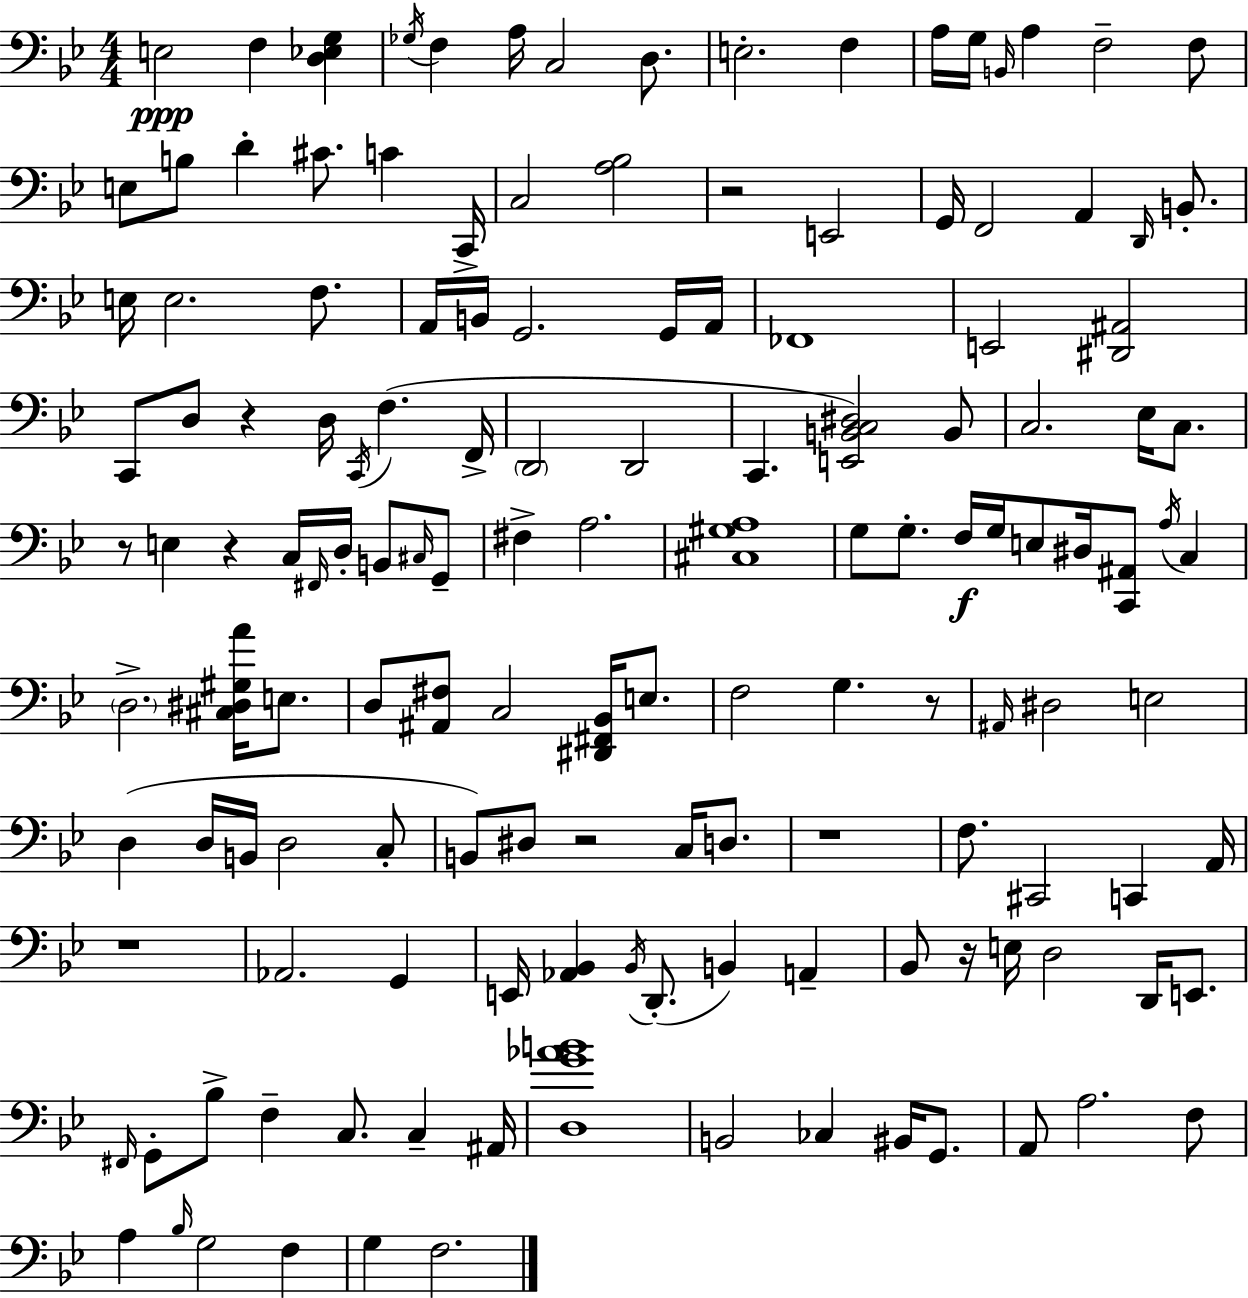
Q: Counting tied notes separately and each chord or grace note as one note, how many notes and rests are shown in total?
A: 143